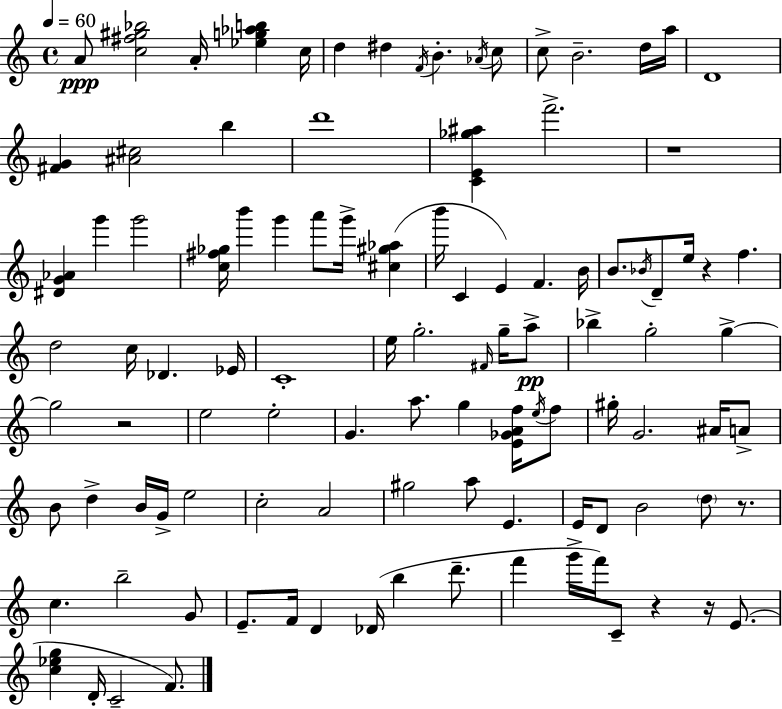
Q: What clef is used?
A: treble